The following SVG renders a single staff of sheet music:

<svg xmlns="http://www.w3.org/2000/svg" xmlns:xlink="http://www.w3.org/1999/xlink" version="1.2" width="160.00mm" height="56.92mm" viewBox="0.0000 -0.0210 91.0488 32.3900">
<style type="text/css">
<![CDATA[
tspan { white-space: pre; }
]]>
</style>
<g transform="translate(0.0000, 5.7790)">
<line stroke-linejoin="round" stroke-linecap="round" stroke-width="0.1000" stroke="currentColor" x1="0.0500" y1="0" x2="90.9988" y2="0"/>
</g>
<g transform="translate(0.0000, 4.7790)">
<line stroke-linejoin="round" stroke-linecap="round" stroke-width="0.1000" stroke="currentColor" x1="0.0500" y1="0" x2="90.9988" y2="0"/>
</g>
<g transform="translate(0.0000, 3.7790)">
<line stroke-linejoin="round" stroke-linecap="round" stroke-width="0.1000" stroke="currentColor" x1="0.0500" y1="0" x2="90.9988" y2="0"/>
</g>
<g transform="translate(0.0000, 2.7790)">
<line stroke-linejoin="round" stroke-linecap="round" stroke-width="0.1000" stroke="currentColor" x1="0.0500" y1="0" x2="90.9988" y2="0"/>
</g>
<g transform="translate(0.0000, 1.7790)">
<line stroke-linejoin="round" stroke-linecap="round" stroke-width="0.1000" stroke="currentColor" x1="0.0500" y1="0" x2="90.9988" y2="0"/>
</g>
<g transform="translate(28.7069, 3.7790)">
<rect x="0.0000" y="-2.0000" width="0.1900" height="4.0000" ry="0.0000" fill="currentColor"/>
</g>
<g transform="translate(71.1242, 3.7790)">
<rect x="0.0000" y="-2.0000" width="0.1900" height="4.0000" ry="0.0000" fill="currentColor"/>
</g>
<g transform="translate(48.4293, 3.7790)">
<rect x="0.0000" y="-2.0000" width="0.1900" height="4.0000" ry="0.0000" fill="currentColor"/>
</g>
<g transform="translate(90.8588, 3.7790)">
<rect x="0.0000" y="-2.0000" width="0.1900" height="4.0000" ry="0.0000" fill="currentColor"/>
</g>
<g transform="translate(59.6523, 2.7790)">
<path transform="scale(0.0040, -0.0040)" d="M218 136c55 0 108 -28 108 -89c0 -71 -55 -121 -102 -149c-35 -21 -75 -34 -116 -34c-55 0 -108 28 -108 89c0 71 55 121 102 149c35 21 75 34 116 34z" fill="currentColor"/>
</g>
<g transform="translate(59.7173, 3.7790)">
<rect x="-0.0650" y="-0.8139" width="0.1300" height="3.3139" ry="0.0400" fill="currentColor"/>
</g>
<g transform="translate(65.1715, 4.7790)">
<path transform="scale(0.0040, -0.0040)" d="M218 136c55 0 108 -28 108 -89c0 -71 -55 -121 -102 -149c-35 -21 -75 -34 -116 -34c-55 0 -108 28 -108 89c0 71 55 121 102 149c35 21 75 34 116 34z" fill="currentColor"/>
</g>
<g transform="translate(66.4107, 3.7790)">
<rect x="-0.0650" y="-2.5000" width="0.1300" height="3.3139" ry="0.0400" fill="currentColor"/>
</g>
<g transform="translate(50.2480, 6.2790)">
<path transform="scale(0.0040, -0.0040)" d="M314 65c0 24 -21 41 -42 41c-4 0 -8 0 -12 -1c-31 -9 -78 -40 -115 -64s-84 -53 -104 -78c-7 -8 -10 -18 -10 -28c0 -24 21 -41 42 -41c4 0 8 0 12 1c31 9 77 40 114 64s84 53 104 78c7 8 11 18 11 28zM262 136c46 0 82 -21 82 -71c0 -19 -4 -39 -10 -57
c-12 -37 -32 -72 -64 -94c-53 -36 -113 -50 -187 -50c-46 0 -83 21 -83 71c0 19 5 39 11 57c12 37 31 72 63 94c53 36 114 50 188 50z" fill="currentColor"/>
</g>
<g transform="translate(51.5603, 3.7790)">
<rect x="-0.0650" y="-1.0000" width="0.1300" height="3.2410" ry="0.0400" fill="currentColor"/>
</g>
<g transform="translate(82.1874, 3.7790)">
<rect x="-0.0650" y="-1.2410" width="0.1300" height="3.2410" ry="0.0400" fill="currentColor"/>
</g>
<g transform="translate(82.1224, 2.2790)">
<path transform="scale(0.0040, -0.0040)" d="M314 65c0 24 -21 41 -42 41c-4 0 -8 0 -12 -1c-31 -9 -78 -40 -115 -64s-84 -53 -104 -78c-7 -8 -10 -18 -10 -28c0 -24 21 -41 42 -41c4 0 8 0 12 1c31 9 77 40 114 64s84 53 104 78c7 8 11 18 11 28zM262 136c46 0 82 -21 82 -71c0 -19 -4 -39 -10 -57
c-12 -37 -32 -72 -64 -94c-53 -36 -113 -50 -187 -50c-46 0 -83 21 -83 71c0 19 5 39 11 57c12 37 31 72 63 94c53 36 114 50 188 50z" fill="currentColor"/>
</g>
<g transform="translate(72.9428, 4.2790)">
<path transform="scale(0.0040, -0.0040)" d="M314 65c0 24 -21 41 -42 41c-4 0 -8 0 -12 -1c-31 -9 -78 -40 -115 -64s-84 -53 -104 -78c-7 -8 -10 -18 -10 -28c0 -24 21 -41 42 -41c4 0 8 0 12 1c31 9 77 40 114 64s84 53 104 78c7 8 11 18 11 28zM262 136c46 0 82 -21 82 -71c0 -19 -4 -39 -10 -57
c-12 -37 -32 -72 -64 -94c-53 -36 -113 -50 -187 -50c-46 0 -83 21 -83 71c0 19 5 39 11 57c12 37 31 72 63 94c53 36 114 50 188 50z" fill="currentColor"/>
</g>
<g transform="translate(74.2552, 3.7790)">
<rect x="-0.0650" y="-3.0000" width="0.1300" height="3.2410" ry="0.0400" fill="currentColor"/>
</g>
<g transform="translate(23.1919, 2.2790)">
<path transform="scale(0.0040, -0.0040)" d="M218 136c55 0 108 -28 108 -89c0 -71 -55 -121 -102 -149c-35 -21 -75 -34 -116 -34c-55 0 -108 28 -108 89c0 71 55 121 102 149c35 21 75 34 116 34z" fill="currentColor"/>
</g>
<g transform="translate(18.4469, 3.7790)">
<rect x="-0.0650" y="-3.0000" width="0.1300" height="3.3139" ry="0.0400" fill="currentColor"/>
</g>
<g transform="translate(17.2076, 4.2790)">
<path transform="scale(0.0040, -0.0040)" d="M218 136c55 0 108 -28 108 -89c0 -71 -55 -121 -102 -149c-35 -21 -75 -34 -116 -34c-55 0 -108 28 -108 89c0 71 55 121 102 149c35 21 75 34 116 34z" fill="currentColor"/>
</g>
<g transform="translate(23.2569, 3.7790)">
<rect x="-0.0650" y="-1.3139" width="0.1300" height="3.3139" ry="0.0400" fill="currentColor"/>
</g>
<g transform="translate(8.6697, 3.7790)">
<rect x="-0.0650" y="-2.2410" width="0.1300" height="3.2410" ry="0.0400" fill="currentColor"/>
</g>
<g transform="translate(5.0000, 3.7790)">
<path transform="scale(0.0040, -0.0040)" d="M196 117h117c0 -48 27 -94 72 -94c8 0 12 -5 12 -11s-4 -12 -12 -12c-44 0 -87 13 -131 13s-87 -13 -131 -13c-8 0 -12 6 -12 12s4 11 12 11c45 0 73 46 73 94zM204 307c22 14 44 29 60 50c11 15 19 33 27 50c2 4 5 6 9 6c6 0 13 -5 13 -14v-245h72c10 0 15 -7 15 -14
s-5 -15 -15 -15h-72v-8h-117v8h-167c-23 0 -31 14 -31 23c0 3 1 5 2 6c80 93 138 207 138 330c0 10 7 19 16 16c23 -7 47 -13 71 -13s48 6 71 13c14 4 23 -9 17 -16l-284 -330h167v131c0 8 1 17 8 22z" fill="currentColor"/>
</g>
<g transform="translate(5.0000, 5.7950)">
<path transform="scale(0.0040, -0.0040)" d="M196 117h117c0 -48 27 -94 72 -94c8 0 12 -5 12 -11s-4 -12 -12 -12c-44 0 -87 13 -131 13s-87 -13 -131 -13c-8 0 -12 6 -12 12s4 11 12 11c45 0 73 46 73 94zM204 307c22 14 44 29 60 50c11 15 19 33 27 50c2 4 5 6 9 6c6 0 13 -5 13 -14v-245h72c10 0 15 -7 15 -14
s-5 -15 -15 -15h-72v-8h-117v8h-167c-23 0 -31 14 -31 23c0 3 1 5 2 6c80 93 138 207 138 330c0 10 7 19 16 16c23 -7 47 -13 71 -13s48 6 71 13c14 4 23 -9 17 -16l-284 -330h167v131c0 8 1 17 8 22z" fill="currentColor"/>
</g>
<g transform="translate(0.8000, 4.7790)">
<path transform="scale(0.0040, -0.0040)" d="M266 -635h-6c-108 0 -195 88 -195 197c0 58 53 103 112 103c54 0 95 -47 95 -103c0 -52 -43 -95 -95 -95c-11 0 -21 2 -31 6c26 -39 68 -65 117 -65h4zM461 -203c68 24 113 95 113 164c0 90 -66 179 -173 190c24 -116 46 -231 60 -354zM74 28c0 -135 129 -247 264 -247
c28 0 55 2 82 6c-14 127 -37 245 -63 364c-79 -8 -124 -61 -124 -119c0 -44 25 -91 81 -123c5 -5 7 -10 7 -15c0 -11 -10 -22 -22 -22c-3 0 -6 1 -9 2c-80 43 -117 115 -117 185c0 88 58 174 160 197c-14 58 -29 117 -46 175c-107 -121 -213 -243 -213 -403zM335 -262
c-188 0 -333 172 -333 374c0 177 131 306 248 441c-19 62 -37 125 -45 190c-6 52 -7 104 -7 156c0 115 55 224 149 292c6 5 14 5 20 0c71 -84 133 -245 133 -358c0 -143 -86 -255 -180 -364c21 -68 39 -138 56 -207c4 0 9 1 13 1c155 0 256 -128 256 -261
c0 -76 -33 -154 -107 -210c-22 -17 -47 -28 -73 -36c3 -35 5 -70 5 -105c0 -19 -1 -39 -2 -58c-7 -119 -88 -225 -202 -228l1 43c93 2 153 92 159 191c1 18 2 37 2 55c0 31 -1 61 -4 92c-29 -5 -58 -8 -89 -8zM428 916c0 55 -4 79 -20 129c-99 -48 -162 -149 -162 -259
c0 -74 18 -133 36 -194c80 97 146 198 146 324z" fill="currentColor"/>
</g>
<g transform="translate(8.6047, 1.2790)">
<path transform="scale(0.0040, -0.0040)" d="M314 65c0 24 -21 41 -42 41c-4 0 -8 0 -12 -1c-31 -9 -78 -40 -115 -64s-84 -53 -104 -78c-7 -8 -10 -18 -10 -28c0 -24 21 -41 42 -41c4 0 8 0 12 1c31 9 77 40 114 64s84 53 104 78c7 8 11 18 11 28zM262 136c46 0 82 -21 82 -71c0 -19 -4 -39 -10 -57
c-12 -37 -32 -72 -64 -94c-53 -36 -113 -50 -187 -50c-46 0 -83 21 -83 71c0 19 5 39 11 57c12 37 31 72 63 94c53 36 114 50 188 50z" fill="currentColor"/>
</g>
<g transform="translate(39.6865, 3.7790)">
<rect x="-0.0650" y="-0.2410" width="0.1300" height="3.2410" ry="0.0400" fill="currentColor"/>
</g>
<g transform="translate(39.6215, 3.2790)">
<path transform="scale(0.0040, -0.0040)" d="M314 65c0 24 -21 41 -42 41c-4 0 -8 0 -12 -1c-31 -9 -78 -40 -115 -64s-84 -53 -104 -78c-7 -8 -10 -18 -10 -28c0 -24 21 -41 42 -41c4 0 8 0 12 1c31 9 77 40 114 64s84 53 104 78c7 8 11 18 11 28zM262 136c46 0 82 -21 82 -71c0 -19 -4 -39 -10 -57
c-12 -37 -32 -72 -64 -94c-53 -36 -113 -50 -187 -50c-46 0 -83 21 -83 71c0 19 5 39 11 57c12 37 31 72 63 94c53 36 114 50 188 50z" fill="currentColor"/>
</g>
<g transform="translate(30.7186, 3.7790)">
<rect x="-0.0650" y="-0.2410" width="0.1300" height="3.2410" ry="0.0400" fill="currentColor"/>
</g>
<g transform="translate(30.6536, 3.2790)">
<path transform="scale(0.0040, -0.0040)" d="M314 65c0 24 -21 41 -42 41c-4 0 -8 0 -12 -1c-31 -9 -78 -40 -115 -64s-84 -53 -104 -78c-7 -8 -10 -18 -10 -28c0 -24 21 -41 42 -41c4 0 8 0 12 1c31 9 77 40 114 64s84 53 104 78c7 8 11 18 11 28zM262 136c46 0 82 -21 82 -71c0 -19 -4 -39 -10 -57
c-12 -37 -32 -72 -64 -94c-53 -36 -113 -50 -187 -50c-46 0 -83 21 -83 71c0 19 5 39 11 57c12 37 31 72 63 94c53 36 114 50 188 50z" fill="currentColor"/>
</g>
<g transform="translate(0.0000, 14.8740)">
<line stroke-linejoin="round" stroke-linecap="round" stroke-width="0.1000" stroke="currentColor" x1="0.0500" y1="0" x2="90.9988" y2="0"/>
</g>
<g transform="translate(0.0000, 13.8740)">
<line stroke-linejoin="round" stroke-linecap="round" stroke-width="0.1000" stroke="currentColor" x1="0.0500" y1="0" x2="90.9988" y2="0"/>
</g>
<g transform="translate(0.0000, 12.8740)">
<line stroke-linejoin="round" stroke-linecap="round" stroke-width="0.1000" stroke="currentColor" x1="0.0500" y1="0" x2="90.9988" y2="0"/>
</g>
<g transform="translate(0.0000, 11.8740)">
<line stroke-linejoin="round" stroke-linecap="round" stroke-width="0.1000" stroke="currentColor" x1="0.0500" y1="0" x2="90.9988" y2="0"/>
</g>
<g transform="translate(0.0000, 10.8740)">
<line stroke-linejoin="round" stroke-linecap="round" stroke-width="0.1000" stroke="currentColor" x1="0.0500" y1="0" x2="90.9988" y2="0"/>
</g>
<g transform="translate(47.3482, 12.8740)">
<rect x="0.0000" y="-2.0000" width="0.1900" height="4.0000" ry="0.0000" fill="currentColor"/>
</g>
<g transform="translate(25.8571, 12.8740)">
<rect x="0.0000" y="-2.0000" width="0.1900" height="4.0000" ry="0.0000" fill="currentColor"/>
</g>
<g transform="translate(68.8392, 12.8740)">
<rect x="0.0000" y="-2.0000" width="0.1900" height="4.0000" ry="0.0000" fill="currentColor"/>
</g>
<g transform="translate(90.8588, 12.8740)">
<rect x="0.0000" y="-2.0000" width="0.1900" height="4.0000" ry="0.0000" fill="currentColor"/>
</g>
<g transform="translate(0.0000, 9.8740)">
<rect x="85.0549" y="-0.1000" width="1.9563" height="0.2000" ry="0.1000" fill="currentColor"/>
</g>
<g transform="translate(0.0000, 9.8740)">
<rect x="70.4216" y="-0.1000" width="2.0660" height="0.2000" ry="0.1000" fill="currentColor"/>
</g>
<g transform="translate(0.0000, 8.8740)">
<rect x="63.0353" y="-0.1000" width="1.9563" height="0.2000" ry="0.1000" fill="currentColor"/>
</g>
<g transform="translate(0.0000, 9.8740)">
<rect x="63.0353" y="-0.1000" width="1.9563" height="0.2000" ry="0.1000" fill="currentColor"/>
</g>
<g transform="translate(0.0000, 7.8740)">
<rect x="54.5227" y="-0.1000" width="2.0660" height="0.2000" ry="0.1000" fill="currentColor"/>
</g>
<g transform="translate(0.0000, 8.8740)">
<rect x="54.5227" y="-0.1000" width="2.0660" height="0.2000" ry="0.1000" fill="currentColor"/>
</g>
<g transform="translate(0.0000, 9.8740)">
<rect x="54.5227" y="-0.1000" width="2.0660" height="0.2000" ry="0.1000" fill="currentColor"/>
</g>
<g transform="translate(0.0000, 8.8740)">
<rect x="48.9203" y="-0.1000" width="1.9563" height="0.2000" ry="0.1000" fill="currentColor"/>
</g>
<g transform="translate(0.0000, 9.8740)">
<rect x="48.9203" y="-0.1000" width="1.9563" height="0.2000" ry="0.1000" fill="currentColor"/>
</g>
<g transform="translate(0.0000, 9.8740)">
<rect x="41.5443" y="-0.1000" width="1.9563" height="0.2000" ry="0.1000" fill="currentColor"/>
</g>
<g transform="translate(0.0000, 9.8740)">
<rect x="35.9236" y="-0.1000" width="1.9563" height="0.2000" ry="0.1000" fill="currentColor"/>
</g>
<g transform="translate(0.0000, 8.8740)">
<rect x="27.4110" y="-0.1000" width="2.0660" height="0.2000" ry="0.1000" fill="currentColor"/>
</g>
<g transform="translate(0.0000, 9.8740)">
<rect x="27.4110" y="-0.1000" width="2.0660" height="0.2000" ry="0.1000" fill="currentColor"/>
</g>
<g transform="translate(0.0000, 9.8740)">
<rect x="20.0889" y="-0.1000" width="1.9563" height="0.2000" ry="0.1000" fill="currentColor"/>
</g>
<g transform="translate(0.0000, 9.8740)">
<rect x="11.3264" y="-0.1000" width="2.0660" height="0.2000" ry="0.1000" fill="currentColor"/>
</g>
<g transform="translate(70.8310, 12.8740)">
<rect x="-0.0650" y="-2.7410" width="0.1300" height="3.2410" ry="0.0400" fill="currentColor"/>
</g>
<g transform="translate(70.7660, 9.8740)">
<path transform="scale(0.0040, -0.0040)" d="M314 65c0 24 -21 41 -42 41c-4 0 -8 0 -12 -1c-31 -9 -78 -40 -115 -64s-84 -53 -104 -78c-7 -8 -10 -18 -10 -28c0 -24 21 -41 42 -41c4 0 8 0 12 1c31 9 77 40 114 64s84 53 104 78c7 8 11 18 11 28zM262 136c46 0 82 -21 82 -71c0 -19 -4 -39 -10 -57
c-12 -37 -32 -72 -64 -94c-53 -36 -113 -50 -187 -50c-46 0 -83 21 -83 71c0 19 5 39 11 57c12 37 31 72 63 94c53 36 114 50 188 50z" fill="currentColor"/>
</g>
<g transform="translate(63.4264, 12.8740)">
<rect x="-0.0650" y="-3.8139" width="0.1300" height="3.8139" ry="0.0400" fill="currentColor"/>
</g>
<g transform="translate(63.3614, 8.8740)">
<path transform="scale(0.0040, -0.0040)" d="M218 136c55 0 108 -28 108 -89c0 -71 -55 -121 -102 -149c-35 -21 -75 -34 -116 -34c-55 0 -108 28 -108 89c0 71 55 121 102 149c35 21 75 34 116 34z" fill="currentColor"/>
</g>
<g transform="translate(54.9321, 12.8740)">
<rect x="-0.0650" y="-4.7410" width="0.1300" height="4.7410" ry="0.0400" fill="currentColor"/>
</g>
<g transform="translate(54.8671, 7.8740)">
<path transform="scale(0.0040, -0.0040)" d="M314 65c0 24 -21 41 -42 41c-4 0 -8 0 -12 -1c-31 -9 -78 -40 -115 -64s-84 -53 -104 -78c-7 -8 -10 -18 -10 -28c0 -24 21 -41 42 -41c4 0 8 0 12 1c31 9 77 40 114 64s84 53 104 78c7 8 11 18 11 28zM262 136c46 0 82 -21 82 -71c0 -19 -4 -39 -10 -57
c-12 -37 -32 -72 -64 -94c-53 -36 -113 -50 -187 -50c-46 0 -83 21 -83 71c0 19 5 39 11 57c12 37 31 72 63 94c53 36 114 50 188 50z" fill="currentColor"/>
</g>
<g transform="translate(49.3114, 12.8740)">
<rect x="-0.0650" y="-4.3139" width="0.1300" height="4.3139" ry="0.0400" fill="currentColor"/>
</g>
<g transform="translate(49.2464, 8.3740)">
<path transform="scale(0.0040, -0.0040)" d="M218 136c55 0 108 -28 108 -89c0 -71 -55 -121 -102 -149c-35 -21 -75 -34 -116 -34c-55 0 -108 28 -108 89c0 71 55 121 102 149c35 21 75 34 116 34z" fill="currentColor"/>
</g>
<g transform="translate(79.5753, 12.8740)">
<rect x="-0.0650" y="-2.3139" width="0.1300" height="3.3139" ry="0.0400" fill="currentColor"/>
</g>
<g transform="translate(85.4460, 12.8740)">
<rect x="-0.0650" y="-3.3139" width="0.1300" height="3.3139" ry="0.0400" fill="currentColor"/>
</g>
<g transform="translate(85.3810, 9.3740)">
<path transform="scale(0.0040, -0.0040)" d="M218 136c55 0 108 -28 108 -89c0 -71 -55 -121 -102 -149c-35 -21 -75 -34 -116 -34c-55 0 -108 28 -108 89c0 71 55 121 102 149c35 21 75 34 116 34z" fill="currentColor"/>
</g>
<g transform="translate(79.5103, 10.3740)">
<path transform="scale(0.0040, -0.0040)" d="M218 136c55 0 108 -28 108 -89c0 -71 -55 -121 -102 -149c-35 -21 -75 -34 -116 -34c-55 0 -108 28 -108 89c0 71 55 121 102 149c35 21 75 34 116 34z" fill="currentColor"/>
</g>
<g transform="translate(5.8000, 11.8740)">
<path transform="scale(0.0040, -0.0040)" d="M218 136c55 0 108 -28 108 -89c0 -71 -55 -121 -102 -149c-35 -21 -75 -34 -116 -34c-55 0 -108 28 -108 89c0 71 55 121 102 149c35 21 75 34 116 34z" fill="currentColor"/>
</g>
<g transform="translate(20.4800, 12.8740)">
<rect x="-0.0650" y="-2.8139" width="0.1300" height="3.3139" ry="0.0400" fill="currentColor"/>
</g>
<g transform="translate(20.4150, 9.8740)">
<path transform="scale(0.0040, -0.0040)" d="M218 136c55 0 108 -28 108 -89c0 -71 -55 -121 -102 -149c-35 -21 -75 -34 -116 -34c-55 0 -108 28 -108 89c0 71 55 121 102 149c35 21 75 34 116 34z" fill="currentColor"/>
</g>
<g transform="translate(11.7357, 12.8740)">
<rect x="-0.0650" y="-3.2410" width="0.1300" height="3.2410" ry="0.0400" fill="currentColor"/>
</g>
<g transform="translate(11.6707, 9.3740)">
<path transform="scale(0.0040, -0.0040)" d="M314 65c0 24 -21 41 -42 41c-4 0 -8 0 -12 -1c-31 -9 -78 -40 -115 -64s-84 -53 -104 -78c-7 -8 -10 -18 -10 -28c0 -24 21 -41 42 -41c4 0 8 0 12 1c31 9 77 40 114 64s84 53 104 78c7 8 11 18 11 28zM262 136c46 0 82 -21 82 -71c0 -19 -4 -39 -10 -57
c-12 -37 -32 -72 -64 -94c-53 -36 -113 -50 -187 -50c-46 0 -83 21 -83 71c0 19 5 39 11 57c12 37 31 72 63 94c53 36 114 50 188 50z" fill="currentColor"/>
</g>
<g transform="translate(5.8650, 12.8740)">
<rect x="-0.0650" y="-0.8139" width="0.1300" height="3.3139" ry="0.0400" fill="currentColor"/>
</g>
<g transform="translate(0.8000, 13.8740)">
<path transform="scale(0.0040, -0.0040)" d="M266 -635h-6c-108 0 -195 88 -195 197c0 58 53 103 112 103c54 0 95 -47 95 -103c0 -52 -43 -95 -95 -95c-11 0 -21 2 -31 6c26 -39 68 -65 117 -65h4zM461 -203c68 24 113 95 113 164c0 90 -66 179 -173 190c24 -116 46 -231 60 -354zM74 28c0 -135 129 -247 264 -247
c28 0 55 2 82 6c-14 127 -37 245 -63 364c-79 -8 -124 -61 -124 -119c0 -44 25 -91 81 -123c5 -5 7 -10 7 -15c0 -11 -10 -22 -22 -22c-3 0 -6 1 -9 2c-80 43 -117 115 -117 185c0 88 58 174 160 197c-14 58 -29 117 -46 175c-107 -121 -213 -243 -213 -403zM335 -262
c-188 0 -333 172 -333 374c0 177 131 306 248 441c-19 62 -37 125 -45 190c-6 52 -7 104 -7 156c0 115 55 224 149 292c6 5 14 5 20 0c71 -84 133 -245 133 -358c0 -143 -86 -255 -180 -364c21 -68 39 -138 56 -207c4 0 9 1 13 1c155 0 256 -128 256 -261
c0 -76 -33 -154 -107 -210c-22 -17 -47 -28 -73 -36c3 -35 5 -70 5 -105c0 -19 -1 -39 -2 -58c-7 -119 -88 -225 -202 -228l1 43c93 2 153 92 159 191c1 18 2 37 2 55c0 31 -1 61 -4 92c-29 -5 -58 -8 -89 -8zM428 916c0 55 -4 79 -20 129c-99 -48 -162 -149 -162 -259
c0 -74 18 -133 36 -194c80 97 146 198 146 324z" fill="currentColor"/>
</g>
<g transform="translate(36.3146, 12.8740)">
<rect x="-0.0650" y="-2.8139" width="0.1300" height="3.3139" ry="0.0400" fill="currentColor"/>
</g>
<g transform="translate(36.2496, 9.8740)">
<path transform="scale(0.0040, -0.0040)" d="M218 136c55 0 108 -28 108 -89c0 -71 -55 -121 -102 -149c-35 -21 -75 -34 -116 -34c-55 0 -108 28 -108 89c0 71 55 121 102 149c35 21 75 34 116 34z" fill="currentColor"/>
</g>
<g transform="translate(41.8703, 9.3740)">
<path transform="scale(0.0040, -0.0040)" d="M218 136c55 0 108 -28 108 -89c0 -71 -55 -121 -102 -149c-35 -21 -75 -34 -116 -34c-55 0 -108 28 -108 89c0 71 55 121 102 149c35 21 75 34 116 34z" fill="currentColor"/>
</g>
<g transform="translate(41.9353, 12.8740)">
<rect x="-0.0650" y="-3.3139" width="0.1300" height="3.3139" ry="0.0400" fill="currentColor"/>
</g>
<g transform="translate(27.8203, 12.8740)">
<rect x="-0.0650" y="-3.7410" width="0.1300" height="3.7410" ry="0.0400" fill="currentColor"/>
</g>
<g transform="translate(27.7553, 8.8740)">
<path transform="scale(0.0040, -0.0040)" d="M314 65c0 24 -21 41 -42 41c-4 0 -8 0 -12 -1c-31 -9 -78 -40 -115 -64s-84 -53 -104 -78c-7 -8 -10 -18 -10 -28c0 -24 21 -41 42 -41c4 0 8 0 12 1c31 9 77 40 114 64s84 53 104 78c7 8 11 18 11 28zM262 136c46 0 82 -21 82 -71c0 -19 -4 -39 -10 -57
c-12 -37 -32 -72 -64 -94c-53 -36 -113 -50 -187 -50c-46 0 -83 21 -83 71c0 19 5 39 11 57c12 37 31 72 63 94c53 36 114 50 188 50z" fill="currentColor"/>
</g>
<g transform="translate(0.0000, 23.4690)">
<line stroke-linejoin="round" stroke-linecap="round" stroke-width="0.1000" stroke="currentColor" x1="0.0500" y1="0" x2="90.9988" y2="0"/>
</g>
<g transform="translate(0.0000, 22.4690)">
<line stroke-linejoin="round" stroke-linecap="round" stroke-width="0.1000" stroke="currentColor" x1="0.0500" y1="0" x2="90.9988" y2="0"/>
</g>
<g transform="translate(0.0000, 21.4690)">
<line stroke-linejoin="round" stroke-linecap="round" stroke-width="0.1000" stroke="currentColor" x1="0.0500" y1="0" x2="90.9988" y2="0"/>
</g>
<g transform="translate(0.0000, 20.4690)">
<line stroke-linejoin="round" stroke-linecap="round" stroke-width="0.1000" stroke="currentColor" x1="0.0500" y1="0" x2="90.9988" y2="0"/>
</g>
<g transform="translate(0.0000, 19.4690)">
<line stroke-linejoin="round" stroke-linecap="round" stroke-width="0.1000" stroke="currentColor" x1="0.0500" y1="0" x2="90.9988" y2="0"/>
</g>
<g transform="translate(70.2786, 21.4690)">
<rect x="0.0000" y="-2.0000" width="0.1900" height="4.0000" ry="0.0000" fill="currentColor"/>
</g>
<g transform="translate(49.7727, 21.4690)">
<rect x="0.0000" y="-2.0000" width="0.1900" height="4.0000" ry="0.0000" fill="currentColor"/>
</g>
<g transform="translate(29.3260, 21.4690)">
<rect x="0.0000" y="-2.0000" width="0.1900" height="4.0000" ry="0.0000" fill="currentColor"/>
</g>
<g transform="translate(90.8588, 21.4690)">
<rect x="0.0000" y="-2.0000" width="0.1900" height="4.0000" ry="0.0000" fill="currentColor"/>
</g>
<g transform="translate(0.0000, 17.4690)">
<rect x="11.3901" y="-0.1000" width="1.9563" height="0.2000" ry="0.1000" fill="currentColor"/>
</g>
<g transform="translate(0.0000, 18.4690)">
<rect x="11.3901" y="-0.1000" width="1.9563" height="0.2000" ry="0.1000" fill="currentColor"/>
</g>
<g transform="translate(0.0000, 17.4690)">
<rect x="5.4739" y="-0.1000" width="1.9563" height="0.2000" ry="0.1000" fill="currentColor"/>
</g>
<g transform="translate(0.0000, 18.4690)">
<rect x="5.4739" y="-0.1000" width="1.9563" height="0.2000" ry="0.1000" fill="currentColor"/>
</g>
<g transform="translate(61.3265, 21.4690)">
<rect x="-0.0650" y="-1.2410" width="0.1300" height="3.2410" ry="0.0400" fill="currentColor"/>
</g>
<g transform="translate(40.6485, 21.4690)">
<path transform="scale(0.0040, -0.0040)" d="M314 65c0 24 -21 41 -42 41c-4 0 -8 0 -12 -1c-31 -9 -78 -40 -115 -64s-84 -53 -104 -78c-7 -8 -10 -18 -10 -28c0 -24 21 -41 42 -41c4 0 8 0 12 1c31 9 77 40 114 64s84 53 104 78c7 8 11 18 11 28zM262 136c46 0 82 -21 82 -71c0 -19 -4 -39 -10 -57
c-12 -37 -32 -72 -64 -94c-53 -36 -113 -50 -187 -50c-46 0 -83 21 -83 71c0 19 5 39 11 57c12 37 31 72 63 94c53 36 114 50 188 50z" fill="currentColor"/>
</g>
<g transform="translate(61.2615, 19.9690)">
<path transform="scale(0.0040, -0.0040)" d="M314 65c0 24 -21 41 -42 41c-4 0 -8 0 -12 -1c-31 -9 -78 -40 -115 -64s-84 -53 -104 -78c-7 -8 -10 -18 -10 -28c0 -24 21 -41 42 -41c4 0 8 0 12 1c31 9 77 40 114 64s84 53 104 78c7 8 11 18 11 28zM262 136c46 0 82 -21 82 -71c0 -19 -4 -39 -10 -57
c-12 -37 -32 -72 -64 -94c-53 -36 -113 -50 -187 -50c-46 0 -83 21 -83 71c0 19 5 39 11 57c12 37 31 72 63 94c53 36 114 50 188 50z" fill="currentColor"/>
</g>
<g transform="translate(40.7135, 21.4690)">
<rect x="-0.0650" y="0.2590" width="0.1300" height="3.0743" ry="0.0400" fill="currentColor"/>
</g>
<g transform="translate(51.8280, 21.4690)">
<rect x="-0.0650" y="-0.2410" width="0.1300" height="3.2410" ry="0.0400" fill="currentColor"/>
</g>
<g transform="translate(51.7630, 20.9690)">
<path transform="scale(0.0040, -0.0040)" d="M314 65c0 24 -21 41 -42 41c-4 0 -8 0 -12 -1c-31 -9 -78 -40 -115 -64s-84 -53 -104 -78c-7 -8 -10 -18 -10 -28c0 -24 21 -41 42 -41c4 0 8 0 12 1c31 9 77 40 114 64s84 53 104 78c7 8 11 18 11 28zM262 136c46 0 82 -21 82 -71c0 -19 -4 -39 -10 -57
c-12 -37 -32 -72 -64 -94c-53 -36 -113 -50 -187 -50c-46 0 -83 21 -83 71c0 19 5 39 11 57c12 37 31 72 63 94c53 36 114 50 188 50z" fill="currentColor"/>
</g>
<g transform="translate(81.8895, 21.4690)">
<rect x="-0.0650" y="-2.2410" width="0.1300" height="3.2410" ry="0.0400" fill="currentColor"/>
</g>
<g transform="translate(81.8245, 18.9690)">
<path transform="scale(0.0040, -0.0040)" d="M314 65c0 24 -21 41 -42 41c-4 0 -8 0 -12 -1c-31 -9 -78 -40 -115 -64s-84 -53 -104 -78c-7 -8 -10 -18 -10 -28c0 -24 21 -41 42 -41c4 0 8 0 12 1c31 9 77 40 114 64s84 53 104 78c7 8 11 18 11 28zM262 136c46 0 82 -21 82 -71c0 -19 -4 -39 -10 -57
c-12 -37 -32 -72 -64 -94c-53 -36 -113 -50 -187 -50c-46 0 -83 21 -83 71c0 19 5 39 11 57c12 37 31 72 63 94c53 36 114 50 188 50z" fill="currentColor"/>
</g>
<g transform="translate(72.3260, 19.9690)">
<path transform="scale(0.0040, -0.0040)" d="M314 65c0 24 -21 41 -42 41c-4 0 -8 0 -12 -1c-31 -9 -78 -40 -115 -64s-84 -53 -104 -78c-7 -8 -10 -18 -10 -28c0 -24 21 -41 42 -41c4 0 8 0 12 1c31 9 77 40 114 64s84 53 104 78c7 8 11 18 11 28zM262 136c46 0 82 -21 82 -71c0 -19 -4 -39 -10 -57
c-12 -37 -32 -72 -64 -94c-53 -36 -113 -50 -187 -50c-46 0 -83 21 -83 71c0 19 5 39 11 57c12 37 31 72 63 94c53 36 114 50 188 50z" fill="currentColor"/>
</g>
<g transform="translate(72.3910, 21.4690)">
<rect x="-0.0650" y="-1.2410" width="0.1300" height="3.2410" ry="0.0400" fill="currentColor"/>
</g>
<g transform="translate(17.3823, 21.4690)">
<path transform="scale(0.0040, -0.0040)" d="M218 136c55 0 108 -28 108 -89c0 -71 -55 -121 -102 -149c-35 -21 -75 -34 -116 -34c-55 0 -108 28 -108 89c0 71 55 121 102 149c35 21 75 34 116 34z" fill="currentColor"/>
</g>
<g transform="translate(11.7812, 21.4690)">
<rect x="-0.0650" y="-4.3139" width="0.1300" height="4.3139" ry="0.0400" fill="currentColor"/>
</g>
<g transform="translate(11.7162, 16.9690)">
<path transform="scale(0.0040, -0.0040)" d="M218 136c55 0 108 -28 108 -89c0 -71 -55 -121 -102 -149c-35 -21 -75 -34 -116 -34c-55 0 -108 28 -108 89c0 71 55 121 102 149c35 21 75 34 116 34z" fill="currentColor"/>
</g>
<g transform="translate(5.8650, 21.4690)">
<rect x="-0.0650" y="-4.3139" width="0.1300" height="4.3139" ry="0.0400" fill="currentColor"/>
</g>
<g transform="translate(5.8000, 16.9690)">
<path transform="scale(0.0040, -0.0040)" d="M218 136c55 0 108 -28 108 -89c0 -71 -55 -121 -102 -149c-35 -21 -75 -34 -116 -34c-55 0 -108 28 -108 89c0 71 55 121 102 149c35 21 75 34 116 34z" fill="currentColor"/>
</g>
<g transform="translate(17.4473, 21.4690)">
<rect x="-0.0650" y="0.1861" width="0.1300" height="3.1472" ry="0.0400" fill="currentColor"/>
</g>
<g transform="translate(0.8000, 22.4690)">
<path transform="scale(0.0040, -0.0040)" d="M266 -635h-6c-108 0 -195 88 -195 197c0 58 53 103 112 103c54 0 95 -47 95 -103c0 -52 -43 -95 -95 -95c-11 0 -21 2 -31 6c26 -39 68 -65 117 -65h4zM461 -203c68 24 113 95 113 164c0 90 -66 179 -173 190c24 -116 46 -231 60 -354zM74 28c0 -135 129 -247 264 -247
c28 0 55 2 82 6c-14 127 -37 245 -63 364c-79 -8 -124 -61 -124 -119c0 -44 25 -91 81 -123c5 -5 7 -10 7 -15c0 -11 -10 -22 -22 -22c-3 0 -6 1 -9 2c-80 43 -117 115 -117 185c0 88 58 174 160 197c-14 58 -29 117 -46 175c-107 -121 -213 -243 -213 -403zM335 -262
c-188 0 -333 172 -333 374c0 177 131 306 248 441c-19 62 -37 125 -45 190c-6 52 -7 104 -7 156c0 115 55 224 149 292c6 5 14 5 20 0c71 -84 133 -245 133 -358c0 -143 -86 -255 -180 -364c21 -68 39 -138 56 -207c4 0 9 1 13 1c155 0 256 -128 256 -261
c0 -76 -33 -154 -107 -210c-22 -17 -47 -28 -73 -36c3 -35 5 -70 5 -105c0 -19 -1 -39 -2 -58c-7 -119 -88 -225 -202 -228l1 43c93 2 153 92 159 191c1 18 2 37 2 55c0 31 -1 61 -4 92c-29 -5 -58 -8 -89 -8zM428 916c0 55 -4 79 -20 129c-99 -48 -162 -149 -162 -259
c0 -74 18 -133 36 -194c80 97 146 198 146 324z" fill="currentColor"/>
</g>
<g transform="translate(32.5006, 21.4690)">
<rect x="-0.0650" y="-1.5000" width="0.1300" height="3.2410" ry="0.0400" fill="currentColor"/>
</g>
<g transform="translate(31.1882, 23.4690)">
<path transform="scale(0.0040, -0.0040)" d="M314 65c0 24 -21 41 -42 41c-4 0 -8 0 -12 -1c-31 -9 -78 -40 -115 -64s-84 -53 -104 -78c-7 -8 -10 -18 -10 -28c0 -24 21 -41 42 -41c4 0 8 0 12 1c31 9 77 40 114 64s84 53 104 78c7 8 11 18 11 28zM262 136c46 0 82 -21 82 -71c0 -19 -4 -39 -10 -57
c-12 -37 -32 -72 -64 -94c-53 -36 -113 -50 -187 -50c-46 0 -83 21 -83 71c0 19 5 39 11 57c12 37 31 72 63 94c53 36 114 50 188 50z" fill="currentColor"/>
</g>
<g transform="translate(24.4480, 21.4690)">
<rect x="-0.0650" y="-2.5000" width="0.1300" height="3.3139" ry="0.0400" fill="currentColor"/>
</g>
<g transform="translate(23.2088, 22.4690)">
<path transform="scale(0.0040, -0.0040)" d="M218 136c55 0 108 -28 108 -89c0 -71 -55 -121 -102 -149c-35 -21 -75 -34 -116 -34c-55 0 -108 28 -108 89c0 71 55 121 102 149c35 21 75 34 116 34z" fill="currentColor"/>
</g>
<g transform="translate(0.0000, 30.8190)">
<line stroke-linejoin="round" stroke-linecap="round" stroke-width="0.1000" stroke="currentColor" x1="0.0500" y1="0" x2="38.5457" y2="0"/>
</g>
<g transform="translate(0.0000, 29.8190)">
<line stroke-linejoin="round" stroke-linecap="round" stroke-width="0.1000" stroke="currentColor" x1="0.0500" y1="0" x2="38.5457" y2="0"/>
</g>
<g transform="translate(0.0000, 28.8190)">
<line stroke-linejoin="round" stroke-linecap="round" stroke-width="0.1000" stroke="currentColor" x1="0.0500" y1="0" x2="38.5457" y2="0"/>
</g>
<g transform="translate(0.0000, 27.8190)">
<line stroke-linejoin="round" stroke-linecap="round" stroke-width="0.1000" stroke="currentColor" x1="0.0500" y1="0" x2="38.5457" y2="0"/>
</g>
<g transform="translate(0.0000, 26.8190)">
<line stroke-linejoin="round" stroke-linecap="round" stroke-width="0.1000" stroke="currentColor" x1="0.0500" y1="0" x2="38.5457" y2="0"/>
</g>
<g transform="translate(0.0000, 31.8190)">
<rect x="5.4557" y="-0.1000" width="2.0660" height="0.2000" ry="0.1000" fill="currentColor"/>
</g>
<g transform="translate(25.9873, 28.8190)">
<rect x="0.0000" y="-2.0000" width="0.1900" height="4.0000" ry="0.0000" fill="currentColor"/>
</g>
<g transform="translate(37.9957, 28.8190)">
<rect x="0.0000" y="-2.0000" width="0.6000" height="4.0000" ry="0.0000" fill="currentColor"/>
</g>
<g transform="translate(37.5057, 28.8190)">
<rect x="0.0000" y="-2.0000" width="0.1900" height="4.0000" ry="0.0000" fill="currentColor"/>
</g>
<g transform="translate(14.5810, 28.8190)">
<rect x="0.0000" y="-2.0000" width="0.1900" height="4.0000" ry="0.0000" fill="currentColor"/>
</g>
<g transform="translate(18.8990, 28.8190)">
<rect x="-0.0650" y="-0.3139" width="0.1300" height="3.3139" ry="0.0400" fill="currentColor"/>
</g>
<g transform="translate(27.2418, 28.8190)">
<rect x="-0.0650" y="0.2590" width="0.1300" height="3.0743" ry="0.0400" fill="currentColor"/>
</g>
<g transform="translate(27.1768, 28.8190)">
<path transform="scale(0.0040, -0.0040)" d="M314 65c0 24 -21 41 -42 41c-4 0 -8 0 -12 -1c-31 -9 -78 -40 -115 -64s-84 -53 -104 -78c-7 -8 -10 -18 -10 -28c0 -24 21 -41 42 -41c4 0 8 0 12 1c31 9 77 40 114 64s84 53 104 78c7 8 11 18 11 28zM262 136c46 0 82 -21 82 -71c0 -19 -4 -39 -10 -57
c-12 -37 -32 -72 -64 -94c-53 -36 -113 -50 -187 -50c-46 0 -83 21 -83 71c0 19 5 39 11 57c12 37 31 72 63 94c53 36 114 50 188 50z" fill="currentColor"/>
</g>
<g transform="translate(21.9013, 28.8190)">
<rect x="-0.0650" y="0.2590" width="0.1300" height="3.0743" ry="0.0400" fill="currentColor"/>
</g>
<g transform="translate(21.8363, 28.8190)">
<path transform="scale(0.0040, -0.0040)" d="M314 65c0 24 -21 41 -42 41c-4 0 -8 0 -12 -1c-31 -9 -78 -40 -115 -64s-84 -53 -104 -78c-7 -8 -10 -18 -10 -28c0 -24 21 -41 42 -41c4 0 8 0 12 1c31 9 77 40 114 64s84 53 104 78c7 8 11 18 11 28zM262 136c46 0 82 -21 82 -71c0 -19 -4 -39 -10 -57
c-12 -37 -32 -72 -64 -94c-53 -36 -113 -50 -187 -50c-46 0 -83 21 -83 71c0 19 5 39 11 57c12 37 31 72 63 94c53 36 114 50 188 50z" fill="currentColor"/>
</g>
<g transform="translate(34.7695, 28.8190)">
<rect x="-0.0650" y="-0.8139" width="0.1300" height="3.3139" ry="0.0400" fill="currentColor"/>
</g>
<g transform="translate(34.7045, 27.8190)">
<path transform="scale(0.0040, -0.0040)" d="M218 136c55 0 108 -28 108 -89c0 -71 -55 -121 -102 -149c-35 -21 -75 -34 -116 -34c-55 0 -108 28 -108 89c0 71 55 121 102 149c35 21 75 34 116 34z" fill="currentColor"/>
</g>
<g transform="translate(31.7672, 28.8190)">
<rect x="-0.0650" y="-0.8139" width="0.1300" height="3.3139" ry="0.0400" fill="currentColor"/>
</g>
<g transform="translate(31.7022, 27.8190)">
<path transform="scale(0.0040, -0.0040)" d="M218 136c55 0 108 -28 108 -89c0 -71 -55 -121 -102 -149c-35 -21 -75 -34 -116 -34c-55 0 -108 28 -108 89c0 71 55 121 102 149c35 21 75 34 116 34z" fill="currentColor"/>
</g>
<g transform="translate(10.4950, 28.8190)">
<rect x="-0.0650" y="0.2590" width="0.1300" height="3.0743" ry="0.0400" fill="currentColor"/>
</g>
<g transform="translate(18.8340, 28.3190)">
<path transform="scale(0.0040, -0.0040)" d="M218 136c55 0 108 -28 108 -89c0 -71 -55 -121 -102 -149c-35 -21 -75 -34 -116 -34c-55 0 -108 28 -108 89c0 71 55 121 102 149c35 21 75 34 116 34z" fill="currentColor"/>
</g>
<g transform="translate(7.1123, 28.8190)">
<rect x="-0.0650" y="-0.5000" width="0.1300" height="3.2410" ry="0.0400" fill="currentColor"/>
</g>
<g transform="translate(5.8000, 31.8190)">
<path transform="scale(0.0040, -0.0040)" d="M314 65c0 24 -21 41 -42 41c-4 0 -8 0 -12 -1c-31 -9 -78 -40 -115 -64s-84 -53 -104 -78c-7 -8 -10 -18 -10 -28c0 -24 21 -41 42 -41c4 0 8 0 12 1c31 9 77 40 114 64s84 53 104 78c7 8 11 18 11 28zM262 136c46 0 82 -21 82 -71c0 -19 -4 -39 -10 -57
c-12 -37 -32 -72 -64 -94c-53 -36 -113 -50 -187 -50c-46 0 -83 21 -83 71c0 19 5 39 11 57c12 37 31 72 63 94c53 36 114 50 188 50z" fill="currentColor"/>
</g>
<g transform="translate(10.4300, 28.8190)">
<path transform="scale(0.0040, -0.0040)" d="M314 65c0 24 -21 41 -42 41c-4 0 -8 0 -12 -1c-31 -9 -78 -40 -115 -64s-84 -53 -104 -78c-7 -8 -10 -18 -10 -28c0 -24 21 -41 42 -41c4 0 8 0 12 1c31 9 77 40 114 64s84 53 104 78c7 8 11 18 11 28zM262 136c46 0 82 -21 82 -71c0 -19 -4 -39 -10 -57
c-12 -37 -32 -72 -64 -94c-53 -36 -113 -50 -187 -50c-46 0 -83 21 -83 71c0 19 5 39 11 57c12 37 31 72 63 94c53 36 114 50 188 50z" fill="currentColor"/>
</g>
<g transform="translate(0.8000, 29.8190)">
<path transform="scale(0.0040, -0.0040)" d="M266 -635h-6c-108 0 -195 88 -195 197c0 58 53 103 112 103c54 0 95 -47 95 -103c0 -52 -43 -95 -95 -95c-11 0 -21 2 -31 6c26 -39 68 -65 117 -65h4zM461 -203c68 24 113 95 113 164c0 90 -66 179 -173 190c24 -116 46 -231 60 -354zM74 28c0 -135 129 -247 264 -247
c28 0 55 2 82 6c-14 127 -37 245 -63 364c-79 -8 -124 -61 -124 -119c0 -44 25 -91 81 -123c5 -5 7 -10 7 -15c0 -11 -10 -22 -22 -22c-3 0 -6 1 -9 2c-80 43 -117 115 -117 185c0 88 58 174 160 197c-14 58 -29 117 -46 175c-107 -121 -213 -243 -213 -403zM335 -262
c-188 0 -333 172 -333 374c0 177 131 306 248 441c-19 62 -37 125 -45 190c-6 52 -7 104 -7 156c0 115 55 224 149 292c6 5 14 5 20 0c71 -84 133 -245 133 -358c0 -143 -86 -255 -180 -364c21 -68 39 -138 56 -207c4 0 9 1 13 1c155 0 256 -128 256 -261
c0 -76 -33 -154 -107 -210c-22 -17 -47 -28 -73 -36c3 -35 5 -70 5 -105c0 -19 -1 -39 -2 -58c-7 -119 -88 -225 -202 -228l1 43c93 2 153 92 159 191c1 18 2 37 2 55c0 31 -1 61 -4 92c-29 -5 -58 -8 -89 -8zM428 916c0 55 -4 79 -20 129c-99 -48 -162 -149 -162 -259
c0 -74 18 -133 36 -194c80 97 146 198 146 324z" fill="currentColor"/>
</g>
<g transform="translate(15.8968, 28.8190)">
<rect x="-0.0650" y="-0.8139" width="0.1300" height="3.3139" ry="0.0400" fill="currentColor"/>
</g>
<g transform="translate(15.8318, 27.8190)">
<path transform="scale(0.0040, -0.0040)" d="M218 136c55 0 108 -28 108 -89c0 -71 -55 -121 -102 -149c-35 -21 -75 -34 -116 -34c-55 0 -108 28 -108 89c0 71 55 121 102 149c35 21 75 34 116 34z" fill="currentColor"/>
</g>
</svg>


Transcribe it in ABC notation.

X:1
T:
M:4/4
L:1/8
K:C
g4 A2 e2 | c4 c4 | D4 d2 G2 | A4 e4 |
d2 b4 a2 | c'4 a2 b2 | d'2 e'4 c'2 | a4 g2 b2 |
d'2 d'2 B2 G2 | E4 B4 | c4 e4 | e4 g4 |
C4 B4 | d2 c2 B4 | B4 d2 d2 |]